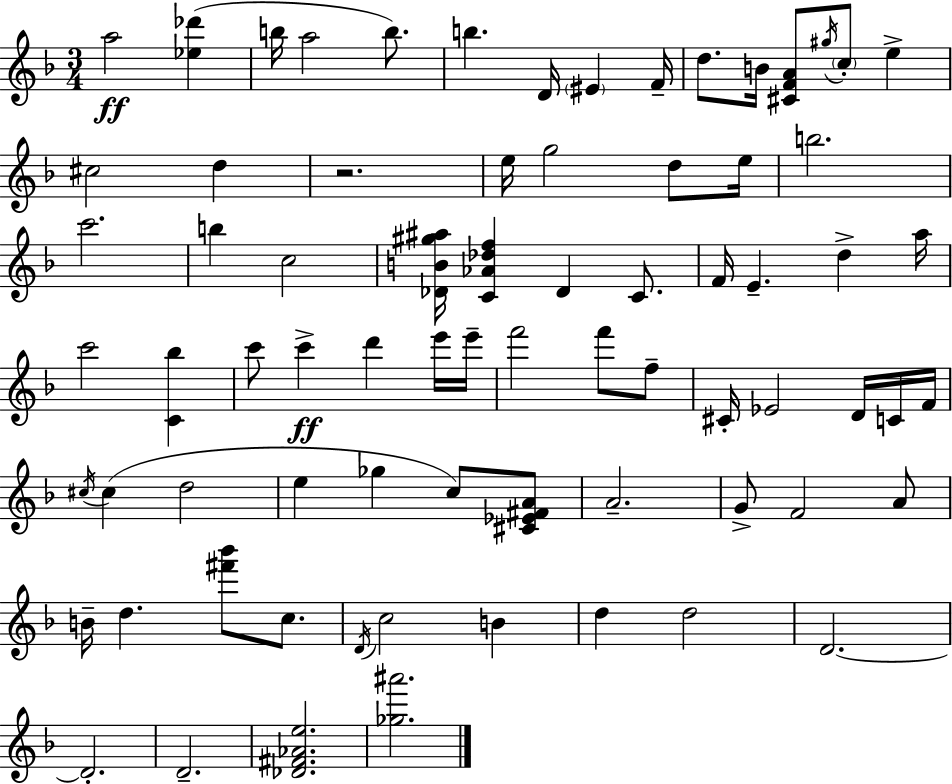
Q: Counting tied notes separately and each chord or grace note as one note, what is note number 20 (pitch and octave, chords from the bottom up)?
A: D5